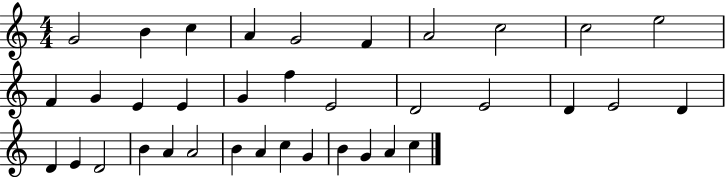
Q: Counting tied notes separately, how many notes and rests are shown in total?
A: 36